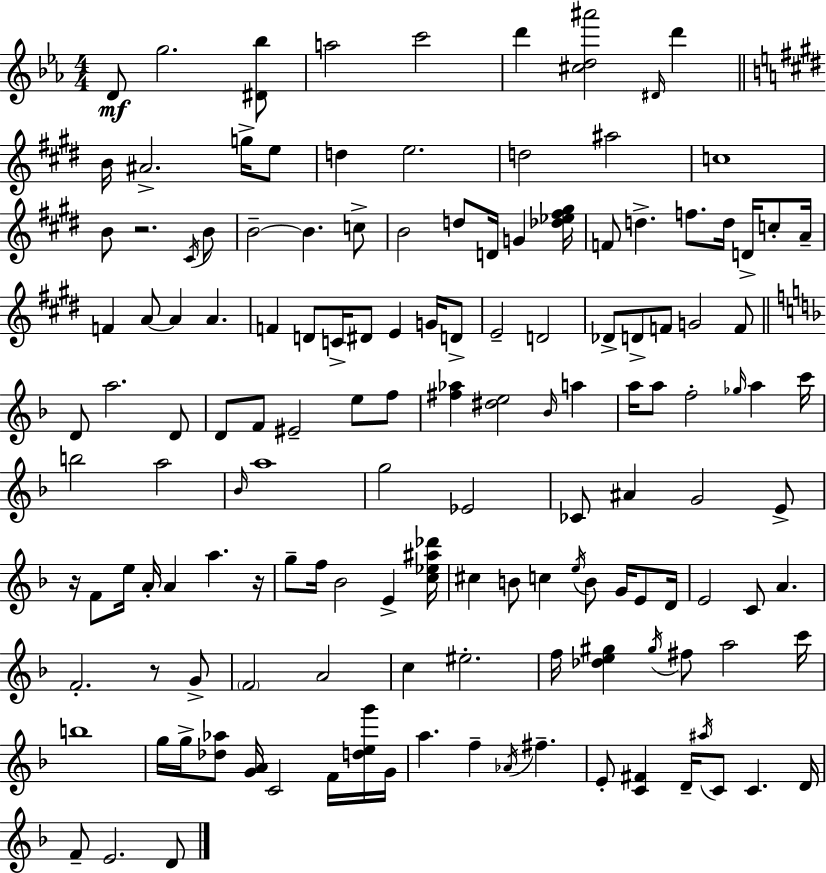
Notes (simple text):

D4/e G5/h. [D#4,Bb5]/e A5/h C6/h D6/q [C#5,D5,A#6]/h {D#4/s} D6/q B4/s A#4/h. G5/s E5/e D5/q E5/h. D5/h A#5/h C5/w B4/e R/h. {C#4/s} B4/e B4/h B4/q. C5/e B4/h D5/e D4/s G4/q [Db5,Eb5,F#5,G#5]/s F4/e D5/q. F5/e. D5/s D4/s C5/e A4/s F4/q A4/e A4/q A4/q. F4/q D4/e C4/s D#4/e E4/q G4/s D4/e E4/h D4/h Db4/e D4/e F4/e G4/h F4/e D4/e A5/h. D4/e D4/e F4/e E#4/h E5/e F5/e [F#5,Ab5]/q [D#5,E5]/h {Bb4/s} A5/q A5/s A5/e F5/h {Gb5/s} A5/q C6/s B5/h A5/h {Bb4/s} A5/w G5/h Eb4/h Cb4/e A#4/q G4/h E4/e R/s F4/e E5/s A4/s A4/q A5/q. R/s G5/e F5/s Bb4/h E4/q [C5,Eb5,A#5,Db6]/s C#5/q B4/e C5/q {E5/s} B4/e G4/s E4/e D4/s E4/h C4/e A4/q. F4/h. R/e G4/e F4/h A4/h C5/q E#5/h. F5/s [Db5,E5,G#5]/q {G#5/s} F#5/e A5/h C6/s B5/w G5/s G5/s [Db5,Ab5]/e [G4,A4]/s C4/h F4/s [D5,E5,G6]/s G4/s A5/q. F5/q {Ab4/s} F#5/q. E4/e [C4,F#4]/q D4/s {A#5/s} C4/e C4/q. D4/s F4/e E4/h. D4/e